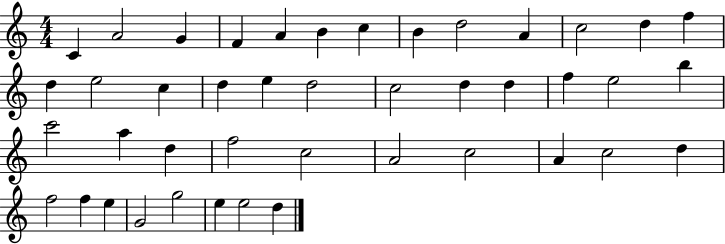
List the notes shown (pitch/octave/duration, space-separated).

C4/q A4/h G4/q F4/q A4/q B4/q C5/q B4/q D5/h A4/q C5/h D5/q F5/q D5/q E5/h C5/q D5/q E5/q D5/h C5/h D5/q D5/q F5/q E5/h B5/q C6/h A5/q D5/q F5/h C5/h A4/h C5/h A4/q C5/h D5/q F5/h F5/q E5/q G4/h G5/h E5/q E5/h D5/q